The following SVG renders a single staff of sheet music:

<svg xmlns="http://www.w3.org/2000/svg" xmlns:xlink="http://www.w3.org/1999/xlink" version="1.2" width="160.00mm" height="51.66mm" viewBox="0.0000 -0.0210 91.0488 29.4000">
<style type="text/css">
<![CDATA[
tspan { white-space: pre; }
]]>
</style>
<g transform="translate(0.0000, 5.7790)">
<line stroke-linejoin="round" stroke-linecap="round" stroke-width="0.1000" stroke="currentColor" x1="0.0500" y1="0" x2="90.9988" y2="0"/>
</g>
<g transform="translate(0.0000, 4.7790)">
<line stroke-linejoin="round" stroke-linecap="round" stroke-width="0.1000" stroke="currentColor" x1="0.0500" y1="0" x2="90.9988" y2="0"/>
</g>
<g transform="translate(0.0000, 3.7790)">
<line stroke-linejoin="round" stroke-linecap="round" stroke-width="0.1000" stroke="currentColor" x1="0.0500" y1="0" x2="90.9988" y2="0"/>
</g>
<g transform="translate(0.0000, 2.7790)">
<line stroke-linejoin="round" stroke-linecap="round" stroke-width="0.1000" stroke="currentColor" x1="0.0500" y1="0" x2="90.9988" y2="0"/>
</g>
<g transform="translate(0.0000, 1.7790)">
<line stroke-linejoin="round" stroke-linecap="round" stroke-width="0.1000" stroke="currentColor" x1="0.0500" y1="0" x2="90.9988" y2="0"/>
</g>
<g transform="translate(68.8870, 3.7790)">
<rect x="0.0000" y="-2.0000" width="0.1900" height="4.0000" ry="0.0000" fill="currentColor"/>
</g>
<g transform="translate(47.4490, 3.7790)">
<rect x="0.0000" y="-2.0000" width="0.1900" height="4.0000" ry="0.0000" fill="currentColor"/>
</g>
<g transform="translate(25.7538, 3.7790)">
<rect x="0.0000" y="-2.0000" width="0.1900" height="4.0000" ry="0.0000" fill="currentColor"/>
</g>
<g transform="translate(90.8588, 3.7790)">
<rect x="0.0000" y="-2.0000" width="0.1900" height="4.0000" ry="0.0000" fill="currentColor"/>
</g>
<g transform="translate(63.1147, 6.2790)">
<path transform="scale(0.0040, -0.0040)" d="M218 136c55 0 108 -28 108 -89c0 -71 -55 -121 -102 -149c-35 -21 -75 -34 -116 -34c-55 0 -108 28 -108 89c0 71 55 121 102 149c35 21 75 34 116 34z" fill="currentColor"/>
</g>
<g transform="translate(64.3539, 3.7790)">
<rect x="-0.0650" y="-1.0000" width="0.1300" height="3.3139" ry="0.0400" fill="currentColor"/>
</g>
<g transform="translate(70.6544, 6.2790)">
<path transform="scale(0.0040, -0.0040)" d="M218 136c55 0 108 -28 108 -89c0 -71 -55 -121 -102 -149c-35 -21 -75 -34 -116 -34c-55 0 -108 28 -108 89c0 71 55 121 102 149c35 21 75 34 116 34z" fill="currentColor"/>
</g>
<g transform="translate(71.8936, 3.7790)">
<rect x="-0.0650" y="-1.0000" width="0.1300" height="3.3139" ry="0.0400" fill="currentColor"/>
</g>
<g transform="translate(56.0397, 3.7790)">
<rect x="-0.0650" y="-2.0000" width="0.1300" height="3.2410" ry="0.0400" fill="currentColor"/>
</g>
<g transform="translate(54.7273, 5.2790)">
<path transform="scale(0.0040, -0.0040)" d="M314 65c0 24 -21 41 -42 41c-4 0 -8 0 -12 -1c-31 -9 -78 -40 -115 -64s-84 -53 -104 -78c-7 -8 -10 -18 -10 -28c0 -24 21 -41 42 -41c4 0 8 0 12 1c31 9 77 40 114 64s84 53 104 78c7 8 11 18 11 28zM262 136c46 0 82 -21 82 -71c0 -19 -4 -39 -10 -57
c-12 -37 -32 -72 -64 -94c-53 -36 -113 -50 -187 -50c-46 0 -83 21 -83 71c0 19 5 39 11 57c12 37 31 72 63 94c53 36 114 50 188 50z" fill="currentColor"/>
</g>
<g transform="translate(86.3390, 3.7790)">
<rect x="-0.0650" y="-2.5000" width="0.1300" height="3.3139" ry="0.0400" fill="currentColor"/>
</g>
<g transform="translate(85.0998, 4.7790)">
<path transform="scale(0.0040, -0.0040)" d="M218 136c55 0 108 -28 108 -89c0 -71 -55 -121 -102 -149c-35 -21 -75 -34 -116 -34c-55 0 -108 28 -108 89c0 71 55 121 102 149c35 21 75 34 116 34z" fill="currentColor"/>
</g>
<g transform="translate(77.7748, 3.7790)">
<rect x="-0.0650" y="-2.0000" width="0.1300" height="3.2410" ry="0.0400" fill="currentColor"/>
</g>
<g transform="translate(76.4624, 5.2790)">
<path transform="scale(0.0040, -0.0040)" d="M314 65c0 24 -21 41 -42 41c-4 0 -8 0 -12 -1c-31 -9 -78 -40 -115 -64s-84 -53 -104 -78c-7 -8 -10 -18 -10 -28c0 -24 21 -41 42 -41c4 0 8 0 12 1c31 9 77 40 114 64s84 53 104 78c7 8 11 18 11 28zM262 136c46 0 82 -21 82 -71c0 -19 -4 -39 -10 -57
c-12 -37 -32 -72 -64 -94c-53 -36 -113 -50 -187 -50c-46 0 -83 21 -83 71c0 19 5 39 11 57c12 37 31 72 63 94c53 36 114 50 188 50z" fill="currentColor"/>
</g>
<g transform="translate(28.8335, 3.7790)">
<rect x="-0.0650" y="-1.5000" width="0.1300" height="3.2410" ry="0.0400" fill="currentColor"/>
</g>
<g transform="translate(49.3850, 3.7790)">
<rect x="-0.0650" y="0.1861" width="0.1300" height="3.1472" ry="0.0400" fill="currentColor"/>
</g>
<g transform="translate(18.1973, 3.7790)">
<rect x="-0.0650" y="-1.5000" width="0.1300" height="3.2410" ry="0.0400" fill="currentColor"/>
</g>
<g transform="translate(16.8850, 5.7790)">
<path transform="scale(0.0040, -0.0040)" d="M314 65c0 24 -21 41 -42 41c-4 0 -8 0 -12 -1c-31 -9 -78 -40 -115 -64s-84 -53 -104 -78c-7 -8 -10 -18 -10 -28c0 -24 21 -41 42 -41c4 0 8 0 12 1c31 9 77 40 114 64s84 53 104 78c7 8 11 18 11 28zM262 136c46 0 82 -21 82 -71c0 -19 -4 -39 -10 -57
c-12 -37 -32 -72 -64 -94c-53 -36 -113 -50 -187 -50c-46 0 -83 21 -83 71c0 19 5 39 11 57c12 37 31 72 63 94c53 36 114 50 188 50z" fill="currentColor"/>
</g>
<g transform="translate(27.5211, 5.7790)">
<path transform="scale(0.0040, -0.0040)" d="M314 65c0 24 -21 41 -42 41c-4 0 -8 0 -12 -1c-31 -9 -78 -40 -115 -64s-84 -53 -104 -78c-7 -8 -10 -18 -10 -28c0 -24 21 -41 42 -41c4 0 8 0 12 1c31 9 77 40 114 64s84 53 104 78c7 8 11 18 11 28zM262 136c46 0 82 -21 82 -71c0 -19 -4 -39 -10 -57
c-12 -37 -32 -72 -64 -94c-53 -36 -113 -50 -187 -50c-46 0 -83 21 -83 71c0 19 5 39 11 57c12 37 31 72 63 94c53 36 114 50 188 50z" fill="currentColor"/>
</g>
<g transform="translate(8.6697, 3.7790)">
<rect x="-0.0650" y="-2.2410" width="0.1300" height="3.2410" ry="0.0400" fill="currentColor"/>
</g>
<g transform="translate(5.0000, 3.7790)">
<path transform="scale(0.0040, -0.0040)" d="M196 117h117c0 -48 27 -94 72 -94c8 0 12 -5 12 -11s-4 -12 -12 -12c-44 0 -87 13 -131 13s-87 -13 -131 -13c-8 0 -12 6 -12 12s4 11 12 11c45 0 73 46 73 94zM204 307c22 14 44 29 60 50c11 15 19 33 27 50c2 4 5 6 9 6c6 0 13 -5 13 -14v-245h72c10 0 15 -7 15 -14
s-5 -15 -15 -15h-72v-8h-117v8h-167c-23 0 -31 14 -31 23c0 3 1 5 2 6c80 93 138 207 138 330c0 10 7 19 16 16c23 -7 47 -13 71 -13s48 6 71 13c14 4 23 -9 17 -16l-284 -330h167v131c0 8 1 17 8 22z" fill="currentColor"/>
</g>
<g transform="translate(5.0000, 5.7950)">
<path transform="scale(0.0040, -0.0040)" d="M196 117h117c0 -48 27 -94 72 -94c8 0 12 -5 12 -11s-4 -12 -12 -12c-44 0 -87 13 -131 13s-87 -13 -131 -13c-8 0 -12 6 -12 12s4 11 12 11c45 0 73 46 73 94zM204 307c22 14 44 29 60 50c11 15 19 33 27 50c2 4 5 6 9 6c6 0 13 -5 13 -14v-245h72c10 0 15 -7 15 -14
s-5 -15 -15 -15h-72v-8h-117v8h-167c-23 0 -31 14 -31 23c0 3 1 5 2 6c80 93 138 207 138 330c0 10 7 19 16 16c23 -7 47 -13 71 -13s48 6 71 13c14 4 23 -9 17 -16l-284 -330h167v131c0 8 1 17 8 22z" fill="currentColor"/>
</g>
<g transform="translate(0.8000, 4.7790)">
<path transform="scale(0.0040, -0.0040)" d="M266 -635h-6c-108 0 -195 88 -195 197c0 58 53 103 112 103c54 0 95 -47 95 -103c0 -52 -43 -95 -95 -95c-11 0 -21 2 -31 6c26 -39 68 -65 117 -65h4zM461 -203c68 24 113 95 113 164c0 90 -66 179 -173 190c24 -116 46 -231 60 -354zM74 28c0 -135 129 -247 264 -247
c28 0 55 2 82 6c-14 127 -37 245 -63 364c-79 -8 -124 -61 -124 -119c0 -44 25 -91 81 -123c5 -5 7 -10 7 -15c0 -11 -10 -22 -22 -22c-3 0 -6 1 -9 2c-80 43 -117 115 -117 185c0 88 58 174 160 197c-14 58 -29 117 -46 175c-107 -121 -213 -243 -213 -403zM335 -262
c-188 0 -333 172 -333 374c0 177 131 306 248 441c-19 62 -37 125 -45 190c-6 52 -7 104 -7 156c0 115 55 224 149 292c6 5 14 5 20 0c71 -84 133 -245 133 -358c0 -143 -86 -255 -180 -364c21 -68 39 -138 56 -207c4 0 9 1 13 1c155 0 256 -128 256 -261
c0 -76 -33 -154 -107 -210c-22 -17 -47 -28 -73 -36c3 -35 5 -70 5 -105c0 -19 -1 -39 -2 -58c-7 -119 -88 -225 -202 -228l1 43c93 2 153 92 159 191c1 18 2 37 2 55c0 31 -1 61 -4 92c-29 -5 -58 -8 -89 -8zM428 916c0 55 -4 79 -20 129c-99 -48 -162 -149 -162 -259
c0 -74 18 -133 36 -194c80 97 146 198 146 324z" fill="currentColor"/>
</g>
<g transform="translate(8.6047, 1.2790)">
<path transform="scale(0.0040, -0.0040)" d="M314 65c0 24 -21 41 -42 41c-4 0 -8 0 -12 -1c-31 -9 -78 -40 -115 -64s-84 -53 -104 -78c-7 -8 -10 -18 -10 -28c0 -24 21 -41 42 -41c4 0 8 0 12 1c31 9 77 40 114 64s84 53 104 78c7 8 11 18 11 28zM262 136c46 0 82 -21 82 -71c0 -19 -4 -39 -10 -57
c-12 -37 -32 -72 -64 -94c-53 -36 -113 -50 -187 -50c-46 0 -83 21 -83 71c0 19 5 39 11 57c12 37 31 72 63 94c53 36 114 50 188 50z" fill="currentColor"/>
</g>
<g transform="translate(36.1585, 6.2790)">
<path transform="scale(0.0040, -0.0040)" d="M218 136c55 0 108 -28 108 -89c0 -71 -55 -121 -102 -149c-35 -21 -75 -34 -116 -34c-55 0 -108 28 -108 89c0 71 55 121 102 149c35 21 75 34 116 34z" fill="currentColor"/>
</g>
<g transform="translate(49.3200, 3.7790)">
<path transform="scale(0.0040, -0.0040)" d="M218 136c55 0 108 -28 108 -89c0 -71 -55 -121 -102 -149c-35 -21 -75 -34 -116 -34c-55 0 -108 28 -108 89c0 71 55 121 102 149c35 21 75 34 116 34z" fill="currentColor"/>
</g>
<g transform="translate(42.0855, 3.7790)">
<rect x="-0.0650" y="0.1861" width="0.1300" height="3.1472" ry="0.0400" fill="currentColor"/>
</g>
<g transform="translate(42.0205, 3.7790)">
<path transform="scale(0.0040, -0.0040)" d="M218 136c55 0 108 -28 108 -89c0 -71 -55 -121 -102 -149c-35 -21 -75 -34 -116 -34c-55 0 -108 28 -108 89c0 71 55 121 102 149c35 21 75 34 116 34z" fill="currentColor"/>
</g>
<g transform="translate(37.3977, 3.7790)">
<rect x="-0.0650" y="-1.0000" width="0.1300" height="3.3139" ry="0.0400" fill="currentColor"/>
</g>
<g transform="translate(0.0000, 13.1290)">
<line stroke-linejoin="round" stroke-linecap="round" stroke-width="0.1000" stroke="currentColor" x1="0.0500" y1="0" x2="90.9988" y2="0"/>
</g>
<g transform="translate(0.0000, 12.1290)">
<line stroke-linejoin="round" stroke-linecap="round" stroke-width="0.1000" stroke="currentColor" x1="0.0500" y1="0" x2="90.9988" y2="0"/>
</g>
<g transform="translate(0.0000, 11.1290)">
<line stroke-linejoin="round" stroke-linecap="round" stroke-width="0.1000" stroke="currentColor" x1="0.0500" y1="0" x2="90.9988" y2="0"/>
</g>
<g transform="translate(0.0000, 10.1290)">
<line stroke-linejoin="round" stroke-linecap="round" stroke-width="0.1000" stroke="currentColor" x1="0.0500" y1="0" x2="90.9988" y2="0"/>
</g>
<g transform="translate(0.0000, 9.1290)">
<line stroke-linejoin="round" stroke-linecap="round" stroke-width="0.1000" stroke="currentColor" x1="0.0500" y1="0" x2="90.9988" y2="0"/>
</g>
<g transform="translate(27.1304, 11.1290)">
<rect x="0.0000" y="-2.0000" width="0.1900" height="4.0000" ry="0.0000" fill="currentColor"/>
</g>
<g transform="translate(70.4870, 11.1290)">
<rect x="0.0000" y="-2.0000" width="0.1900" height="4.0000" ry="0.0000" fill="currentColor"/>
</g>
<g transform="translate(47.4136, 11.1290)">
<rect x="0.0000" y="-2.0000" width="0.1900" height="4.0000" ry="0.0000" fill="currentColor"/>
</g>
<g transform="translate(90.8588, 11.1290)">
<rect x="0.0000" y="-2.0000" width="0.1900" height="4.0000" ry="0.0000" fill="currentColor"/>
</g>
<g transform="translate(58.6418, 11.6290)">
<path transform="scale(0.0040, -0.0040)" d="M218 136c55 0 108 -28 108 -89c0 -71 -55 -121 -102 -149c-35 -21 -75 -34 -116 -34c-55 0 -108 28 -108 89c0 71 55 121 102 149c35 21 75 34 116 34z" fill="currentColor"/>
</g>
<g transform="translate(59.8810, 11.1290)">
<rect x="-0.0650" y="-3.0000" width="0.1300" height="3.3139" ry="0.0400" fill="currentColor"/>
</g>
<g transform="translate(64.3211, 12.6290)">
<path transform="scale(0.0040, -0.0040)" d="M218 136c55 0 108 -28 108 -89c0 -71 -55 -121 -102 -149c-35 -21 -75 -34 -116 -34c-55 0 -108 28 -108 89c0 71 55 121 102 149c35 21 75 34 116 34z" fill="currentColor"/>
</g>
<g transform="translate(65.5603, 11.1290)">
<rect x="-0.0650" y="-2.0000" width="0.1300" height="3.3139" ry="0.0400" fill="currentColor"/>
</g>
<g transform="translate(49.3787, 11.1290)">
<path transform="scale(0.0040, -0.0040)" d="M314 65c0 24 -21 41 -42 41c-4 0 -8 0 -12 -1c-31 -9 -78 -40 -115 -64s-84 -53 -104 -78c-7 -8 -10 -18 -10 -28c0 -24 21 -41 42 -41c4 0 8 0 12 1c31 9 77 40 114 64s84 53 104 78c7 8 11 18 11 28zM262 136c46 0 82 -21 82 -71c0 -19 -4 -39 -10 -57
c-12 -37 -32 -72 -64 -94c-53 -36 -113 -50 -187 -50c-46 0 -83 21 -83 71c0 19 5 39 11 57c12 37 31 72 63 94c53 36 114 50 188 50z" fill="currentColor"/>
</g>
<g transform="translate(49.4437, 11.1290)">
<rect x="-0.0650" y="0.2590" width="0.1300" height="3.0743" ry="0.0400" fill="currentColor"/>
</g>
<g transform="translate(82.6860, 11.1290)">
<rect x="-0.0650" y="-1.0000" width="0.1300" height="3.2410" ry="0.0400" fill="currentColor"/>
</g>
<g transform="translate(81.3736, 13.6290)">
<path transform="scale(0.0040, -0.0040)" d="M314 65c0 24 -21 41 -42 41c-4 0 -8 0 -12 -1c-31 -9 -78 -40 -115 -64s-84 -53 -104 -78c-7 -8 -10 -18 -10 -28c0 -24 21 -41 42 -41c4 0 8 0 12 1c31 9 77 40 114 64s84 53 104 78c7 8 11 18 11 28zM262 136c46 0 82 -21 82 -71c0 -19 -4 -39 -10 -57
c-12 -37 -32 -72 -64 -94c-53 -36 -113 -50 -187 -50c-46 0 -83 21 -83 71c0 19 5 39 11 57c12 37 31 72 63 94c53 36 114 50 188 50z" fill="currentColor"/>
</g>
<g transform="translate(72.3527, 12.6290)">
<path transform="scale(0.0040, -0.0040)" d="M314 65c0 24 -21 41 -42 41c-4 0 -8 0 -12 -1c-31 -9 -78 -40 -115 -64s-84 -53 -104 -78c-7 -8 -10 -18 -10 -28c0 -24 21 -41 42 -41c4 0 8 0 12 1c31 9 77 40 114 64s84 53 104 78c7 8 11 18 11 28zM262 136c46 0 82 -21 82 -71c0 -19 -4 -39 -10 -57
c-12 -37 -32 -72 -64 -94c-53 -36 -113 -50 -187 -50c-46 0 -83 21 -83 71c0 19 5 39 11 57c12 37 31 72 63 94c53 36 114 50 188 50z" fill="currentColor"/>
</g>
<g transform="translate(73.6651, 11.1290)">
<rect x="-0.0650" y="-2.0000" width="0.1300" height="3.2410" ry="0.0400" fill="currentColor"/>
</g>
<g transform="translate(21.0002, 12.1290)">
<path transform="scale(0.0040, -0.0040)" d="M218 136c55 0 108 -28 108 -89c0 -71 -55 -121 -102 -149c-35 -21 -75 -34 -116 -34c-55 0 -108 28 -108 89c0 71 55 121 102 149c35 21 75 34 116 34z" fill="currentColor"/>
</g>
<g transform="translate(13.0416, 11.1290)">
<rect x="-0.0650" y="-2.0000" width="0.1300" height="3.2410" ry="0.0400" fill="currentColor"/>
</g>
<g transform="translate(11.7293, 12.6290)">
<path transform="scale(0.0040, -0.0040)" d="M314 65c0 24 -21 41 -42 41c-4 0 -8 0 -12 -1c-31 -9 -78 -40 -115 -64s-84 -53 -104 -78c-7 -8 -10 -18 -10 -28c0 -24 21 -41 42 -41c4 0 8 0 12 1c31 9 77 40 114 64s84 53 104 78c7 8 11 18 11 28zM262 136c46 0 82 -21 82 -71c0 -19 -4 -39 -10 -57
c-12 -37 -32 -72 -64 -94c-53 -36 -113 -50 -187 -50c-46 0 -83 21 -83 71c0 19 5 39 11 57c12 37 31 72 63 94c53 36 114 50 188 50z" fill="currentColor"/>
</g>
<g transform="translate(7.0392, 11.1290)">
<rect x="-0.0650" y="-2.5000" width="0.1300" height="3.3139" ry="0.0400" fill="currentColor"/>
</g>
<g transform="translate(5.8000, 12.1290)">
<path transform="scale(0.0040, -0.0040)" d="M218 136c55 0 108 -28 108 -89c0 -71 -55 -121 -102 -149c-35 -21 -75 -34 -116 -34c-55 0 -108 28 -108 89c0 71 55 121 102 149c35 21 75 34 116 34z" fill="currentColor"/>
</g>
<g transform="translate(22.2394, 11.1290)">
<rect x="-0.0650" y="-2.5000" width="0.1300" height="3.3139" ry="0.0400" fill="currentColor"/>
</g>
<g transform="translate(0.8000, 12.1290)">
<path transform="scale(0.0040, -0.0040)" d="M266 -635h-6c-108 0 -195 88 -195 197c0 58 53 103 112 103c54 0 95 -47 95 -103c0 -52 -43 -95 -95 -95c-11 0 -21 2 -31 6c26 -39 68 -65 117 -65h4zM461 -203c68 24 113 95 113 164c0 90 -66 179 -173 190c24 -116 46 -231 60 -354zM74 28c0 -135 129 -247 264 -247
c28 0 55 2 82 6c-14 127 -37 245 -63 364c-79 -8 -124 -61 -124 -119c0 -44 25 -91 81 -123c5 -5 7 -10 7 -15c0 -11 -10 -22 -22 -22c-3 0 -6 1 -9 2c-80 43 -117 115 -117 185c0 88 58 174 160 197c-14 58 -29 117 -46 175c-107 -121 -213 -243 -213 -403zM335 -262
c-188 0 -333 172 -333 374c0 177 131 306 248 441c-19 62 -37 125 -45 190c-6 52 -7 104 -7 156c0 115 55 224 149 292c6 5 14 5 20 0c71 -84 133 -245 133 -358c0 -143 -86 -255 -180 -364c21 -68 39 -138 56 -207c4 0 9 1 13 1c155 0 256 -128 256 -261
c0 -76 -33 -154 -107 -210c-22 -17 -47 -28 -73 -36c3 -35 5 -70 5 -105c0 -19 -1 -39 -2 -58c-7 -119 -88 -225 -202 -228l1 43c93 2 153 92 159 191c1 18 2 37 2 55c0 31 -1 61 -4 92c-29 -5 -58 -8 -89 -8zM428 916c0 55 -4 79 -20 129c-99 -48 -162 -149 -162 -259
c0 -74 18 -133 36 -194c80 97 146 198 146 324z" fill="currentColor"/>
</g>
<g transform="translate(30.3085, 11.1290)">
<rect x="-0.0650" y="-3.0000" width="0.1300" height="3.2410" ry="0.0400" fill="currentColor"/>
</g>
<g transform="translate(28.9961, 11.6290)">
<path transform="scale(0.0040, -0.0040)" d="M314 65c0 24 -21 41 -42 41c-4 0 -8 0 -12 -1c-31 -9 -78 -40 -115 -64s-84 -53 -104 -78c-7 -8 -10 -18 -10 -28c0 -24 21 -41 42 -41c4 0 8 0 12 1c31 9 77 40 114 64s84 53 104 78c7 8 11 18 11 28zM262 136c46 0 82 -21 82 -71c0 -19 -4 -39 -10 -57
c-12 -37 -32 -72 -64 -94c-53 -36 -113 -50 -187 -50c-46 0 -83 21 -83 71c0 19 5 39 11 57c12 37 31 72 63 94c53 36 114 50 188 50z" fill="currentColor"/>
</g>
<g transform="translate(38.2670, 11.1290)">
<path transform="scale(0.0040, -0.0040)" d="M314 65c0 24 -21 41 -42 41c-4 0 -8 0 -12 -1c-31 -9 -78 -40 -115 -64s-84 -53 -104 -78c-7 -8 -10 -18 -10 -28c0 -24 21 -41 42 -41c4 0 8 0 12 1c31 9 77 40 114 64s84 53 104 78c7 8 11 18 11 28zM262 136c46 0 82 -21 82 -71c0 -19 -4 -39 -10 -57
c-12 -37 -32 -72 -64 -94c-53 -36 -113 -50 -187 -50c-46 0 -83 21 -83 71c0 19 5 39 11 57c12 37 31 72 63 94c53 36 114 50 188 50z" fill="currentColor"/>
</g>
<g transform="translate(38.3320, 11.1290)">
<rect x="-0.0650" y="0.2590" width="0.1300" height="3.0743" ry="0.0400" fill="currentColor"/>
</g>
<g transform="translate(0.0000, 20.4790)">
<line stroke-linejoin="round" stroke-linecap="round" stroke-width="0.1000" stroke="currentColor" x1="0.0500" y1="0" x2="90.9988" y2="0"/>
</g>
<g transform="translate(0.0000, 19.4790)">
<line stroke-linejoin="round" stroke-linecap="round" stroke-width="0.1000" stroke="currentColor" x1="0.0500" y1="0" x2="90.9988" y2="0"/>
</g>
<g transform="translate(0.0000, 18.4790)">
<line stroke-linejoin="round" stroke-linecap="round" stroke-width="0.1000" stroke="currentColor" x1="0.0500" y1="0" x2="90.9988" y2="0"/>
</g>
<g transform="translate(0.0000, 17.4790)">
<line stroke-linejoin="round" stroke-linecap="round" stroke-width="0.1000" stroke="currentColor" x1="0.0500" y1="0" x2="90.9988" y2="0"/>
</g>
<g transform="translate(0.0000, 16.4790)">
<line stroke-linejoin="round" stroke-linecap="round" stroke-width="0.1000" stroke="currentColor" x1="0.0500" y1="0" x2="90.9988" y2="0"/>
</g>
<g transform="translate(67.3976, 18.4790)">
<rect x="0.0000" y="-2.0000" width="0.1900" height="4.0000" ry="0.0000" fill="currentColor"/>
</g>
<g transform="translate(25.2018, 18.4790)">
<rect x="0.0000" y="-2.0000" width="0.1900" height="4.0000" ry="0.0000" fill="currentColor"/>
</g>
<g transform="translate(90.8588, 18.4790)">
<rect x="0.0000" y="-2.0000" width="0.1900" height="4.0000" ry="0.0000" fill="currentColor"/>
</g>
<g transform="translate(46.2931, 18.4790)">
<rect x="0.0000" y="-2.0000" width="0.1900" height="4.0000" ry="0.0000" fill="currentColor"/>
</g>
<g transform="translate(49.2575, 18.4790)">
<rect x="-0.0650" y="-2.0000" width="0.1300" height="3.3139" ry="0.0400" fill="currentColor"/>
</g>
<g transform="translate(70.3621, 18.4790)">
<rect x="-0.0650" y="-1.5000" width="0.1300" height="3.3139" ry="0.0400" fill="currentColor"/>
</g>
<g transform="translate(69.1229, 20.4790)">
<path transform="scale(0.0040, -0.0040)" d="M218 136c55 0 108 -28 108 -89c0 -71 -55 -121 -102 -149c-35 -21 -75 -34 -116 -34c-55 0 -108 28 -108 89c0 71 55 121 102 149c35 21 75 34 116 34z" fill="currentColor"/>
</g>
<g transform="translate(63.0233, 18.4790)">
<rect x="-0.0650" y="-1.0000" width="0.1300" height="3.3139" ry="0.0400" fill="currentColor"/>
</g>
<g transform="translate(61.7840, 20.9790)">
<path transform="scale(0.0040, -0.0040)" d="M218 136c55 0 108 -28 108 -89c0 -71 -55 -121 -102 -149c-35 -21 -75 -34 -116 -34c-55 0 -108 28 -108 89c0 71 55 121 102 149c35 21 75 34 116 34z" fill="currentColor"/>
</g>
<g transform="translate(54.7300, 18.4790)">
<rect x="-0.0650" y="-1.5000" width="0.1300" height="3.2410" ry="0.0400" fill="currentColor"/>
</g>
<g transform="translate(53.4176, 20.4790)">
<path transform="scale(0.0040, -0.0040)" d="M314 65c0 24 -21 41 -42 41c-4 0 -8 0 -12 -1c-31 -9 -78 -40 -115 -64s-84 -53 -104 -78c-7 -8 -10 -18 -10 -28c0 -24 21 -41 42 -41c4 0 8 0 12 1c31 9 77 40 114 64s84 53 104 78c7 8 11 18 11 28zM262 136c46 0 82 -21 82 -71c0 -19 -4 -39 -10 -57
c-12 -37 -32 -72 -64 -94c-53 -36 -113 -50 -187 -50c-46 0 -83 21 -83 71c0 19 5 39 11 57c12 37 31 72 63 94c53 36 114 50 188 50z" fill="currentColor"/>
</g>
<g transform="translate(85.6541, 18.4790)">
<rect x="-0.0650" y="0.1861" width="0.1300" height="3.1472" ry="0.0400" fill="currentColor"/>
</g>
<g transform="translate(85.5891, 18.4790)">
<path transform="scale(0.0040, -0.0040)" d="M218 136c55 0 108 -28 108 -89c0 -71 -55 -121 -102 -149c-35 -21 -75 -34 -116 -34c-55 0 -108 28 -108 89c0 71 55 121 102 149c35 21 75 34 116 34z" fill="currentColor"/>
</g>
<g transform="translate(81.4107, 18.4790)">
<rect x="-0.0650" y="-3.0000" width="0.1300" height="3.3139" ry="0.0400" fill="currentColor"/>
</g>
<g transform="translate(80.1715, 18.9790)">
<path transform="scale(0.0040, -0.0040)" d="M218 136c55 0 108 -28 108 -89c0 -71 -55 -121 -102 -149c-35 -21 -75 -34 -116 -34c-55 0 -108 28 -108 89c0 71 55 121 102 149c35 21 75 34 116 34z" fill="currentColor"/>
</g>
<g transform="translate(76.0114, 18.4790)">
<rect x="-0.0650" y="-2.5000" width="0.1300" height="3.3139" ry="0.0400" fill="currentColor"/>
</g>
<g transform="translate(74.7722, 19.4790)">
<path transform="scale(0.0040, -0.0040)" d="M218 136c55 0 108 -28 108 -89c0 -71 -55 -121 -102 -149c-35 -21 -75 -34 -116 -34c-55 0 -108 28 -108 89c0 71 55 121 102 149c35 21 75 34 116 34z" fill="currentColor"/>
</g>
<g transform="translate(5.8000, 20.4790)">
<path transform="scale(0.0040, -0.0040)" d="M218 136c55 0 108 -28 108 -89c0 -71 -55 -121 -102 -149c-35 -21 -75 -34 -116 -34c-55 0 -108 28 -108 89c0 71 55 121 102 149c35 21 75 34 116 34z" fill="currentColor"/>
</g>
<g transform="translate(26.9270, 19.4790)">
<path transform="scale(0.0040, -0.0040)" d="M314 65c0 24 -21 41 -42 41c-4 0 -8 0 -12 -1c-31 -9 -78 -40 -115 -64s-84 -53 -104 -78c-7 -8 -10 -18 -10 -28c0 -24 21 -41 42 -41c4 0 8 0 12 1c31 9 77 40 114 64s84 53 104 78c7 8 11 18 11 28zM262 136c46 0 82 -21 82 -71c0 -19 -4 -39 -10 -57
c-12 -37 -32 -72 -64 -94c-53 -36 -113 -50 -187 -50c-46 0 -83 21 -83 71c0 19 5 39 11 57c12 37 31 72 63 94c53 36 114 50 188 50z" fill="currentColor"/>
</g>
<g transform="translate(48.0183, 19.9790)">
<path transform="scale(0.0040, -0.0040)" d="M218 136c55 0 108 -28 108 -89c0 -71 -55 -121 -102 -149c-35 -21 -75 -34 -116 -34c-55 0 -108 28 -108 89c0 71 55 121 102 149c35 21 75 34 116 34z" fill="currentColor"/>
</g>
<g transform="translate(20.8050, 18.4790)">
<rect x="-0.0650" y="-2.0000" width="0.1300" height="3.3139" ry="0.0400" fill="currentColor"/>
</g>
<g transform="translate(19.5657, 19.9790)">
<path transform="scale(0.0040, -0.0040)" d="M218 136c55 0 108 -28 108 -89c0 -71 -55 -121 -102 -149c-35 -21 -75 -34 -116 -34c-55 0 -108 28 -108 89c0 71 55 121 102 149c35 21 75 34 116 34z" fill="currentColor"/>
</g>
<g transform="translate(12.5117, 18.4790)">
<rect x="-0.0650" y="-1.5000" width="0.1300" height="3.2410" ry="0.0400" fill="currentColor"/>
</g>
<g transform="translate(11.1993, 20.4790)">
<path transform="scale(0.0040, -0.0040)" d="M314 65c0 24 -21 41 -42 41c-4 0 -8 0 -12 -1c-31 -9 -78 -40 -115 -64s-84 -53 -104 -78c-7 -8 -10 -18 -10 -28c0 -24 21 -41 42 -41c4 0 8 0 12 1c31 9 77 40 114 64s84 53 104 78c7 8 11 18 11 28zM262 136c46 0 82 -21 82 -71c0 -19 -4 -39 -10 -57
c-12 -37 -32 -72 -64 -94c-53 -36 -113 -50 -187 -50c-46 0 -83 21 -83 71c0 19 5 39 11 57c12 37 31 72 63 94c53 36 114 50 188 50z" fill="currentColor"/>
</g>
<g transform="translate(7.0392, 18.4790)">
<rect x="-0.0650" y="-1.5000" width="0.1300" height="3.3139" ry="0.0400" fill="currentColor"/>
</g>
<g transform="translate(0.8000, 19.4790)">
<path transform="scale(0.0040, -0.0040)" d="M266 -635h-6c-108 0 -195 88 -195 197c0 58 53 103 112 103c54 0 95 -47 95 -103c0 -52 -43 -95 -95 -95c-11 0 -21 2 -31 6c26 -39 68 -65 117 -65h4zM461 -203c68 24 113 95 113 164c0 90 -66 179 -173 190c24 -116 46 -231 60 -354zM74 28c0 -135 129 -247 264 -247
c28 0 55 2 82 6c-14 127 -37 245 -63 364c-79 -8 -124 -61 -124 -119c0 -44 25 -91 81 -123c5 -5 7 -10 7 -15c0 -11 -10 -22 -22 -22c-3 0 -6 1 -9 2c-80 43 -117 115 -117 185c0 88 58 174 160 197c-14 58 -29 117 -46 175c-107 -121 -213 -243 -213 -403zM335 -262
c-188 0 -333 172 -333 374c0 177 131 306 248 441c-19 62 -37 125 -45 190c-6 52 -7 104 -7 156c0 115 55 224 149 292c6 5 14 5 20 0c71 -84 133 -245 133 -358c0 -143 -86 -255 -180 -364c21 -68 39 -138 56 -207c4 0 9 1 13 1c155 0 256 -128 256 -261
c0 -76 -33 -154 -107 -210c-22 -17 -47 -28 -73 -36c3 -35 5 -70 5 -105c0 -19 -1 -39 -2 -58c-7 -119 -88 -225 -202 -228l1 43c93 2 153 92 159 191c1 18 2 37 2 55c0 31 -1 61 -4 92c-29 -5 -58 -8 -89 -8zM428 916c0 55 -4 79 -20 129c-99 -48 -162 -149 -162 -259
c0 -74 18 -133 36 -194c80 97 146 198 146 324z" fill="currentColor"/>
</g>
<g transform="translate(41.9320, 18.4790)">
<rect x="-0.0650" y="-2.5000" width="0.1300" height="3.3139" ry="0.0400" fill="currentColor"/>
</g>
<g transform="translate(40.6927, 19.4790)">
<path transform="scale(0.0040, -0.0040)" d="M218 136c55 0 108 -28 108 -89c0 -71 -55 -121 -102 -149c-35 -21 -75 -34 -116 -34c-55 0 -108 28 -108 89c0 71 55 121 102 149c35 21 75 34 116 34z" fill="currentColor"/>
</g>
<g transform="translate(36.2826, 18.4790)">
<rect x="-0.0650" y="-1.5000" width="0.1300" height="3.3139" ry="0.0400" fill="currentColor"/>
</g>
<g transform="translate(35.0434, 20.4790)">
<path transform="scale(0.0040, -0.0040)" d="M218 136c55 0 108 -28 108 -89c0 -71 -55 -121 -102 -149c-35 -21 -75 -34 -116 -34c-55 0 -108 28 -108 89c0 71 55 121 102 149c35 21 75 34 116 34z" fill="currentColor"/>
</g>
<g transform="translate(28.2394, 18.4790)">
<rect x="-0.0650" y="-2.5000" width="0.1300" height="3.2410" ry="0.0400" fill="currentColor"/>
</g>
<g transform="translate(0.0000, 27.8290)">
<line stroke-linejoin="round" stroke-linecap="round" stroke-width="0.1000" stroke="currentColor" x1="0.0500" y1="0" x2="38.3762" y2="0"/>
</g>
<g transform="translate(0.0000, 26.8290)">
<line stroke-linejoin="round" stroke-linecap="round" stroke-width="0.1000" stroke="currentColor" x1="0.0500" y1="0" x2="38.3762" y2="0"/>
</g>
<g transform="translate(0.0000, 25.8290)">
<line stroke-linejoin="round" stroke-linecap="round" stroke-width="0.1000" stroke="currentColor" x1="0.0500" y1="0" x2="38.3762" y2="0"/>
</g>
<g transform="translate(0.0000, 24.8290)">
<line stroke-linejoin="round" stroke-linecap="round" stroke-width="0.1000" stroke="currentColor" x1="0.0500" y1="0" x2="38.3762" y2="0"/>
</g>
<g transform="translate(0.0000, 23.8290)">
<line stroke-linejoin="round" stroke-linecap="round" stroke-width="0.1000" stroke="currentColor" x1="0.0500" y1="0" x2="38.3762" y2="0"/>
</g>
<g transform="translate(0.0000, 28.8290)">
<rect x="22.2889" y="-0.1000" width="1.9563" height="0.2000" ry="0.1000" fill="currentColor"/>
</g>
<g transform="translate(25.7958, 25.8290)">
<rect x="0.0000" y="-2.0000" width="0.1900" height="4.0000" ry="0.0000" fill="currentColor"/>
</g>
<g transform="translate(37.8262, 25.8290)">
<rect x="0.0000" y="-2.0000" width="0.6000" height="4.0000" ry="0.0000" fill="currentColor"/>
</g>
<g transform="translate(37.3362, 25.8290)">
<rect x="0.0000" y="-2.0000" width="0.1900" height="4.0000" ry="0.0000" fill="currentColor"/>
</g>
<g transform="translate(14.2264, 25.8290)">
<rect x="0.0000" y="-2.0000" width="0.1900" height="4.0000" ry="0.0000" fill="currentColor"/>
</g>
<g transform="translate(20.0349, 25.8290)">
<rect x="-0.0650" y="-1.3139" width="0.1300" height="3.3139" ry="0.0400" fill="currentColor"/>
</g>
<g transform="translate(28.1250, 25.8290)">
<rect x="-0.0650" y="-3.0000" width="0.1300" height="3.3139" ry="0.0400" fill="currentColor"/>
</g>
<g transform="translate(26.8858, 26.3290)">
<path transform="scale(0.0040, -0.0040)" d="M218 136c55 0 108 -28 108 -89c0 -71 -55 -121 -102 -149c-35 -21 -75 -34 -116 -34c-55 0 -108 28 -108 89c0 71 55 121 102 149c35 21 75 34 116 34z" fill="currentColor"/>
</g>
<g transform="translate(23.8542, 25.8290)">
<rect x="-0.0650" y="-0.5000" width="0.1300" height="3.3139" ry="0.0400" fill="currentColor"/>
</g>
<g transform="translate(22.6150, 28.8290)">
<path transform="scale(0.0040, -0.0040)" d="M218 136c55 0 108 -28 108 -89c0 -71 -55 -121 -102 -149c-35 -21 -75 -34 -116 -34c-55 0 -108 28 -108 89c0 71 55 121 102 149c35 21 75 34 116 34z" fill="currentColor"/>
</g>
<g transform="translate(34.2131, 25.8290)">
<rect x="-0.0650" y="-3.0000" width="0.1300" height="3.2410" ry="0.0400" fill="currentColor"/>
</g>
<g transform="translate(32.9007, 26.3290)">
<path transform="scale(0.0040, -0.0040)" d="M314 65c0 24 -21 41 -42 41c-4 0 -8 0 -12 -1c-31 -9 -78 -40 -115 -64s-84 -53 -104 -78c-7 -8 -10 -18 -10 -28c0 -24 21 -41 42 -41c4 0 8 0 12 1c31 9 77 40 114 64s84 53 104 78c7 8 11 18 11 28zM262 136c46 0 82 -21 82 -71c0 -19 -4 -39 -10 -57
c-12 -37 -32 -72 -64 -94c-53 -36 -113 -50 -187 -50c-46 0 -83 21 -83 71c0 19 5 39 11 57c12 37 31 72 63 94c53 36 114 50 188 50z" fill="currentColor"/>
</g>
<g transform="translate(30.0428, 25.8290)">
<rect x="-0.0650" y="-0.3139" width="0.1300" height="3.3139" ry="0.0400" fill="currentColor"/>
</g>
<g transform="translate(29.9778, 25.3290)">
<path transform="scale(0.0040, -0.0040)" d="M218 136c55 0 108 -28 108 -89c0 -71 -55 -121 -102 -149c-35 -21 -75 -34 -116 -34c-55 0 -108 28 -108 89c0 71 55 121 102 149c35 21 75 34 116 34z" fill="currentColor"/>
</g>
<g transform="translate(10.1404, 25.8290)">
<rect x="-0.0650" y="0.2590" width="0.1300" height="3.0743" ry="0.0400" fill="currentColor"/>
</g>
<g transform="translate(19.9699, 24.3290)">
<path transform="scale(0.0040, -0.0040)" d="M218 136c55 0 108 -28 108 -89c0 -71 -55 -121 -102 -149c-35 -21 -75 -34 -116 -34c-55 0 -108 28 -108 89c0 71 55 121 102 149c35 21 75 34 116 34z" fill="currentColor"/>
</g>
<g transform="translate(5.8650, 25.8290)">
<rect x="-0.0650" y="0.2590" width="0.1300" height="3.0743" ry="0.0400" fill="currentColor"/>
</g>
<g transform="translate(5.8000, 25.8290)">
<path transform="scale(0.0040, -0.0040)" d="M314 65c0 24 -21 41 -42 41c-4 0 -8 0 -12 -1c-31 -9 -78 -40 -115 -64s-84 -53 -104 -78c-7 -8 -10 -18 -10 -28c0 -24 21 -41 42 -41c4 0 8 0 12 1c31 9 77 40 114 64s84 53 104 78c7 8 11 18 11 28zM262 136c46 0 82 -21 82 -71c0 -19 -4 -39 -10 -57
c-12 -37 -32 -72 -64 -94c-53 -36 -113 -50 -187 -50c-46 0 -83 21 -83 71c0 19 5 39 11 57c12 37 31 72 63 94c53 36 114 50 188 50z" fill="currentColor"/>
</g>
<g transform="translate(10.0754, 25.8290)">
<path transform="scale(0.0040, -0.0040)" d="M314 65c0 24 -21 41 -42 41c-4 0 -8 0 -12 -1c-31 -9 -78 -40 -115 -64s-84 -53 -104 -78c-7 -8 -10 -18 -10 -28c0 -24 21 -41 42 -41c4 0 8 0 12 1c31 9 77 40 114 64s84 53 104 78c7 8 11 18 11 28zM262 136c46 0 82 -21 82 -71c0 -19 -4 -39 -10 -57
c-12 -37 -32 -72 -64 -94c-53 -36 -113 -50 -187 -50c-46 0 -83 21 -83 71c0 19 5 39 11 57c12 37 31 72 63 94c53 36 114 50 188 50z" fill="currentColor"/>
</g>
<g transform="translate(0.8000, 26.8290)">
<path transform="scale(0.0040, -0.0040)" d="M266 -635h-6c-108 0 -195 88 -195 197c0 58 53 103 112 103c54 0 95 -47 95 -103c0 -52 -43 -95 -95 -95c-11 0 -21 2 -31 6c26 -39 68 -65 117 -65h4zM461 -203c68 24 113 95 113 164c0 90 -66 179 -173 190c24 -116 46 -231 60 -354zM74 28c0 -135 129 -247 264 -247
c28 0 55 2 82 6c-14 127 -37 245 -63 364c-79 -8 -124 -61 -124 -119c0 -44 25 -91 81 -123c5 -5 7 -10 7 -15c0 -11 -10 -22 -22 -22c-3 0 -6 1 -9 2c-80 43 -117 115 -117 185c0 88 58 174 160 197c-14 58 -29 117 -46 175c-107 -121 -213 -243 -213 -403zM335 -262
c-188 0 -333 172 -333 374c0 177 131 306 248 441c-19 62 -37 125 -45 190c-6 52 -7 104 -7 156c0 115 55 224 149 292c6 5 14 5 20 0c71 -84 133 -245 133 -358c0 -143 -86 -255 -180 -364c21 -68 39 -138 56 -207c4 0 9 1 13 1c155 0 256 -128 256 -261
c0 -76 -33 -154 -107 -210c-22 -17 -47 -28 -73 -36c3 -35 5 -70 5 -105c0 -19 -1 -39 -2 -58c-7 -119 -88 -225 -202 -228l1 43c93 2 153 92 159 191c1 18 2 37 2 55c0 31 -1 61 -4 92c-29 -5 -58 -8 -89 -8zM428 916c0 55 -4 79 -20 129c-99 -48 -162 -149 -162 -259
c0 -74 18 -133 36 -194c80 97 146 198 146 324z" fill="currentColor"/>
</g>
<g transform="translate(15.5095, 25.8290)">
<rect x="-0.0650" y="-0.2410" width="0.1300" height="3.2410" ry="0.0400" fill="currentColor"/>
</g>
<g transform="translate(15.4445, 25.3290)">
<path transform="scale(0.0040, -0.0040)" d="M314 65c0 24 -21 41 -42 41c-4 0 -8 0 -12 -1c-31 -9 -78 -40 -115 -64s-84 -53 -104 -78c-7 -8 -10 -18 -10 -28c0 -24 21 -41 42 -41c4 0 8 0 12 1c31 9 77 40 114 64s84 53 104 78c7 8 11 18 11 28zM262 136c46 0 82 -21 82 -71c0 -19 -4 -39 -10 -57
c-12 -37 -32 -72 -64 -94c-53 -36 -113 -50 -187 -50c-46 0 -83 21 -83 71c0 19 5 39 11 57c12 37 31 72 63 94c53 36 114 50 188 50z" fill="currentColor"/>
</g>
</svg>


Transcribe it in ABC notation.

X:1
T:
M:4/4
L:1/8
K:C
g4 E4 | E4 D2 B2 | B2 F4 D2 | D2 F4 G2 |
G2 F4 G2 | A4 B4 | B4 A2 F2 | F4 D4 |
E2 E4 F2 | G4 E2 G2 | F2 E4 D2 | E2 G2 A2 B2 |
B4 B4 | c4 e2 C2 | A2 c2 A4 |]